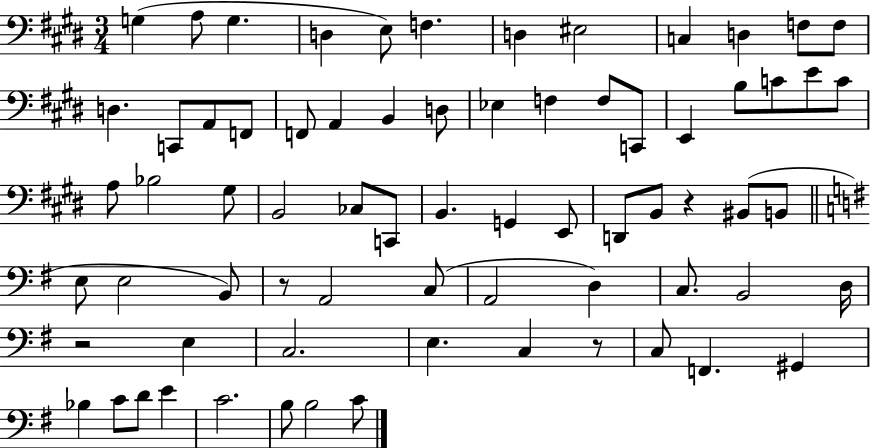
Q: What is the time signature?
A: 3/4